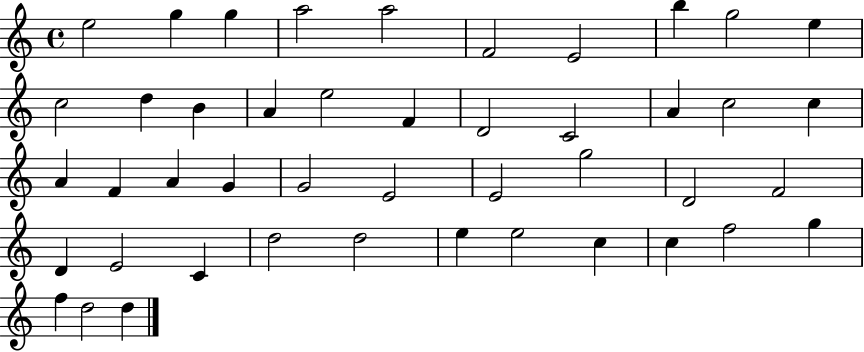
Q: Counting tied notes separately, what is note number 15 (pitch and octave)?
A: E5